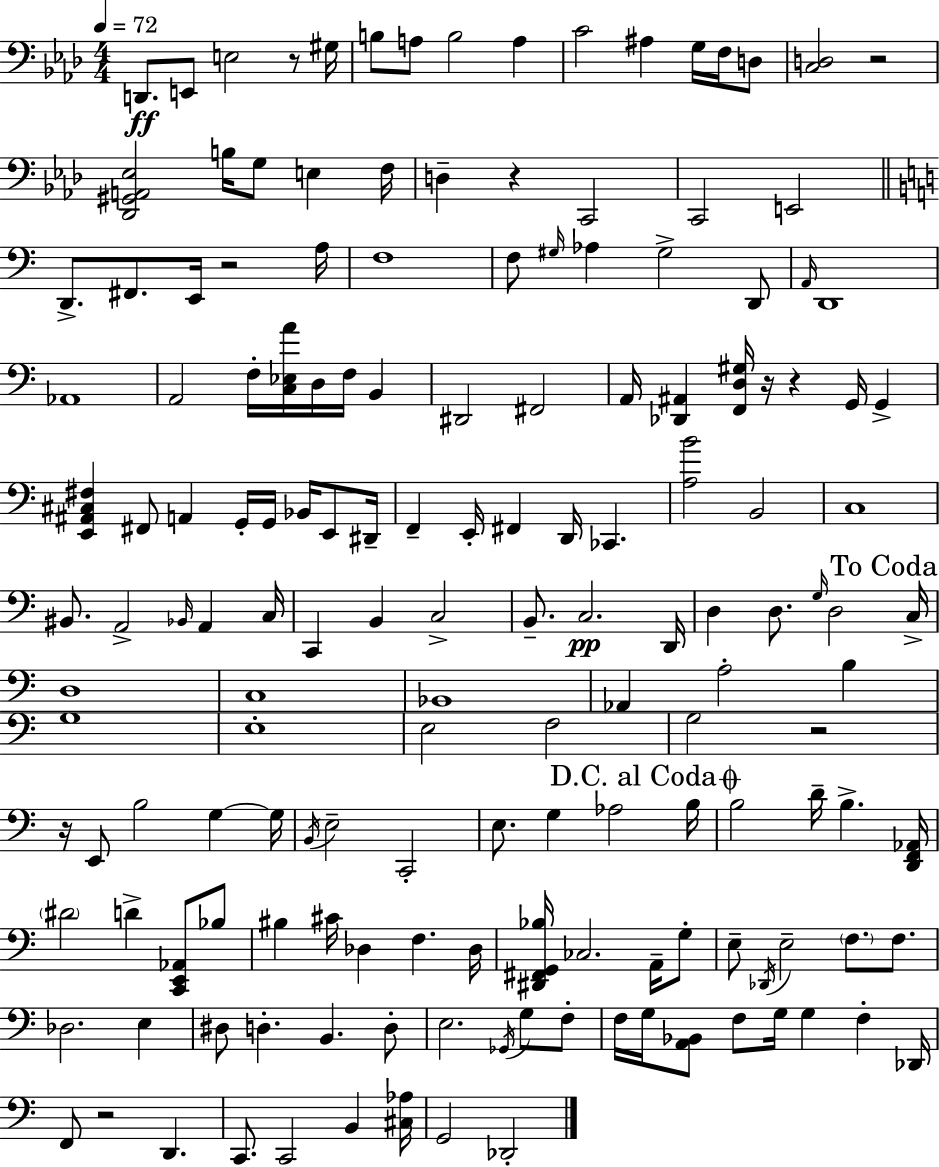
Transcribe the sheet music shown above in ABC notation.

X:1
T:
M:4/4
L:1/8
Q:1/4=72
K:Ab clef=bass
!ff!=D,,3/2 =E,, =E,4 z ^G,/2 | =B, =A, =B,4 =A,2 | C4 ^A,2 G,/2 F,/2 =D, | [C,=D,]4 z4 |
[D,,^G,,=A,,E,]4 =B,/2 =G, =E,2 F,/2 | !tenuto!=D,2 z2 C,,4 | C,,4 =E,,4 ||
K:Am clef=bass
!accent!D,,3/2 ^F,,3/2 E,,/2 z4 A,/2 | F,8 | F, {^G,/2} _A,2 !accent!^G,4 D,, | {A,,/2} D,,8 |
_A,,8 | A,,4 .F,/2 [C,_E,A]/2 D,/2 F,/2 B,,2 | ^D,,4 ^F,,4 | A,,/2 [_D,,^A,,]2 [F,,=D,^G,]/2 z/2 z2 =G,,/2 !accent!=G,,2 |
[E,,^A,,^C,^F,]2 ^F,, =A,,2 .G,,/2 G,,/2 _B,,/2 E,, !tenuto!^D,,/2 | !tenuto!F,,2 .E,,/2 ^F,,2 D,,/2 _C,,3 | [A,B]4 B,,4 | C,8 |
^B,,3/2 !accent!A,,4 {_B,,/2} A,,2 C,/2 | C,,2 B,,2 !accent!C,4 | !tenuto!B,,3/2 !pp!C,6 D,,/2 | D,2 D,3/2 {G,/2} D,4 !accent!C,/2 "^To Coda"|
D,8 | C,8 | _B,,8 | _A,,2 .=A,4 B,2 |
G,8 | .E,8 | E,4 F,4 | G,4 z4 |
z/2 E,, B,4 G,2- G,/2 | {/B,,/2} !tenuto!E,4 .C,,4 | E,3/2 G,2 _A,4 B,/2 "^D.C. al Coda"| !coda!B,4 !tenuto!D/2 !accent!B,3 [D,,F,,_A,,]/2 |
^D4 !accent!=D2 [C,,E,,_A,,] _B, | ^B,2 ^C/2 _D,2 F,3 _D,/2 | [^D,,^F,,G,,_B,]/2 _C,6 !tenuto!A,,/2 .G, | !tenuto!E, {/_D,,/2} !tenuto!E,4 F,3/2 F,3/2 |
_D,6 E,2 | ^D, .=D,3 B,,3 .=D, | E,6 {/_G,,/2} =G, .F, | F,/2 G,/2 [A,,_B,,] F, G,/2 G,2 .F,2 _D,,/2 |
F,, z4 D,,3 | C,,3/2 C,,4 B,,2 [^C,_A,]/2 | G,,4 ._D,,4 |]